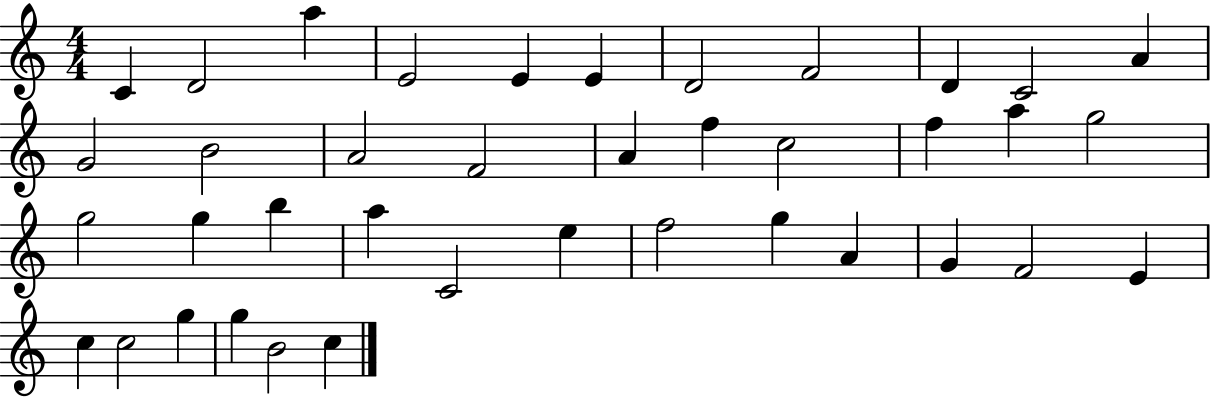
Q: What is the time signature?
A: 4/4